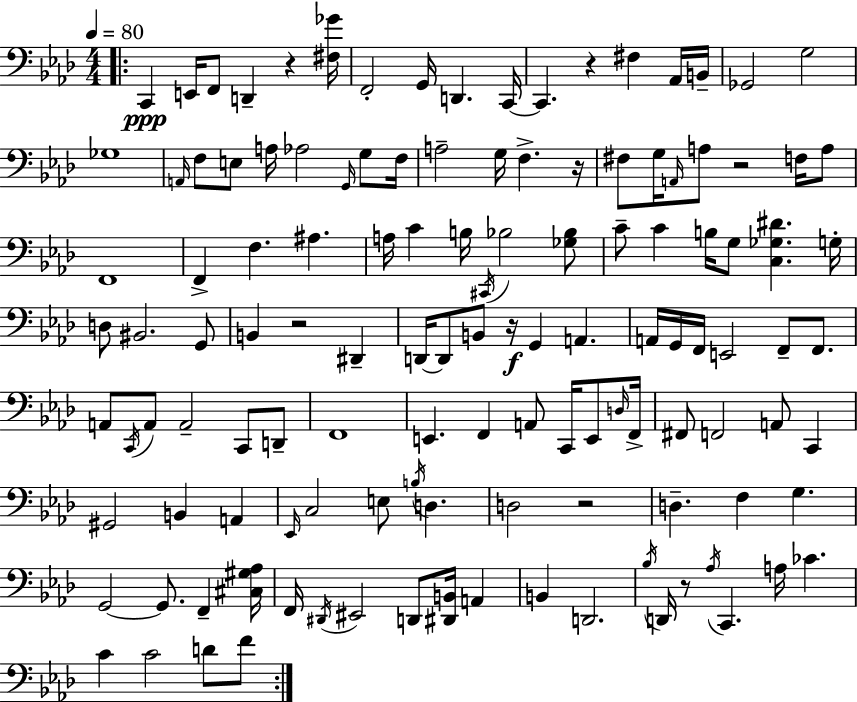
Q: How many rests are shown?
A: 8